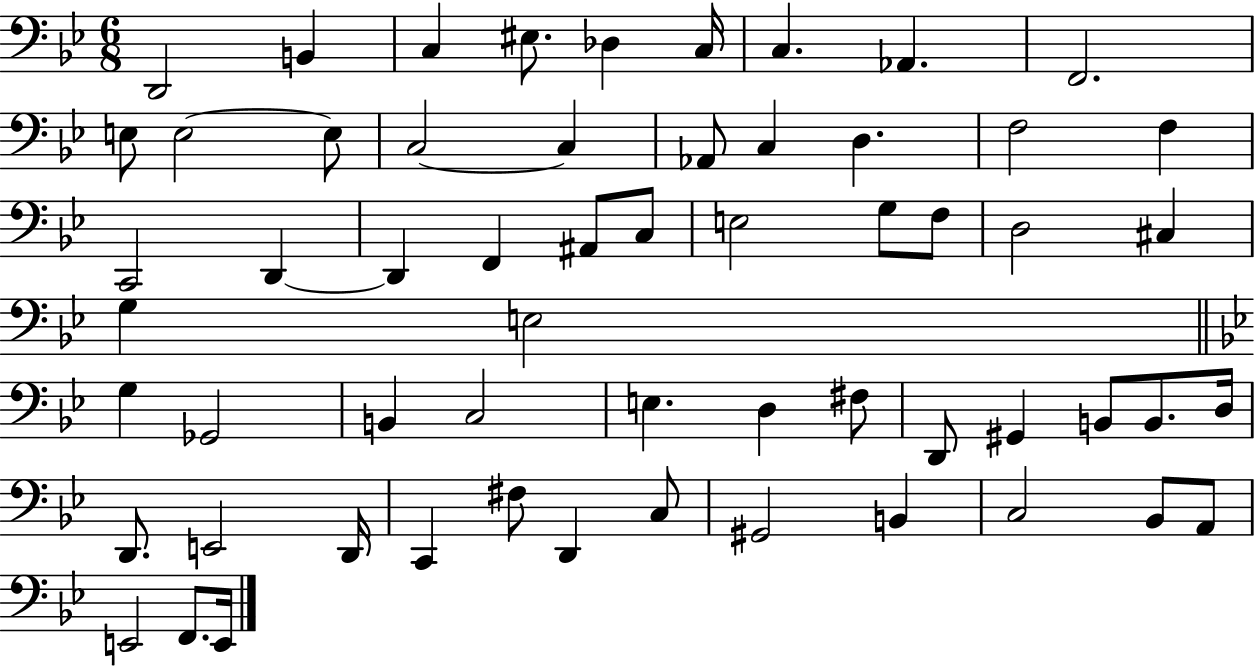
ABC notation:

X:1
T:
M:6/8
L:1/8
K:Bb clef=bass
D,,4 =B,,2 | C,2 ^E,3/2 _D,2 C,/2 | C,3 _A,,3 | F,,6 |
=E, =E,4- =E, | C,4- C,2 | _A,, C,2 D,3 | F,4 F,2 |
C,,4 D,,2- | D,,2 F,,2 ^A,, C, | =E,4 G, F, | D,4 ^C,2 |
G,2 =E,4 ||
K:Bb clef=bass
G,2 _G,,4 | =B,,2 C,4 | =E,3 D,2 ^F, | D,, ^G,,2 =B,, =B,,3/2 D,/2 |
D,,3/2 =E,,4 D,,/2 | C,,2 ^F, D,,2 C, | ^G,,4 =B,,2 | C,4 B,, A,, |
=E,,4 F,,3/2 =E,,/2 |]